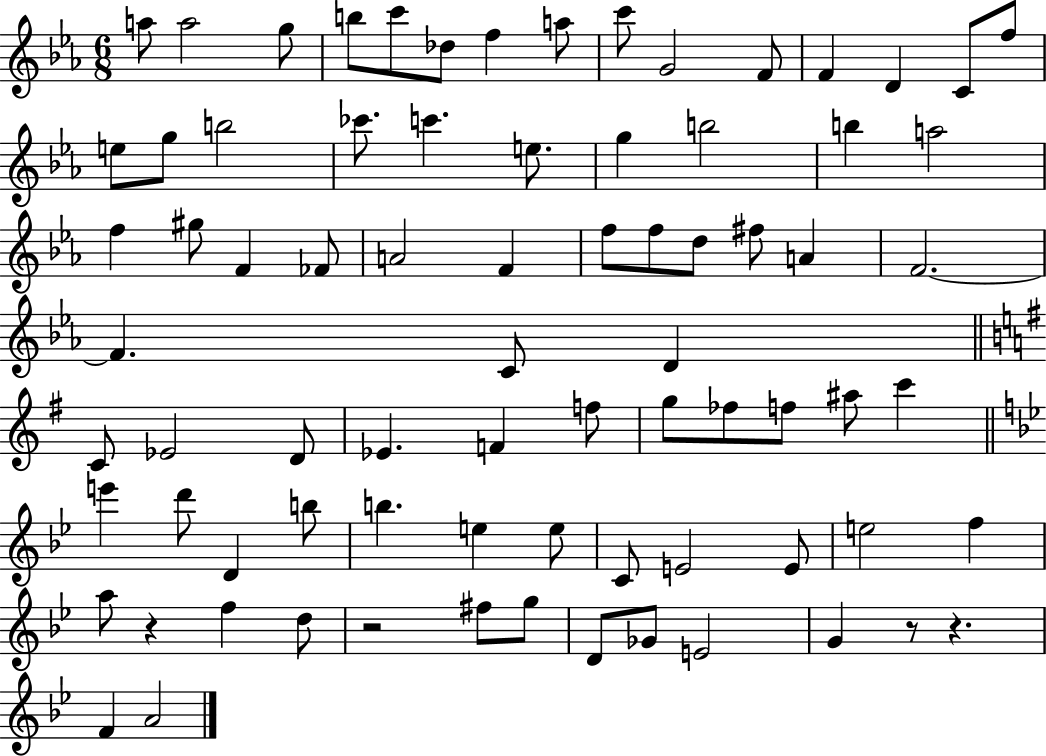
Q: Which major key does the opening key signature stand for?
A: Eb major